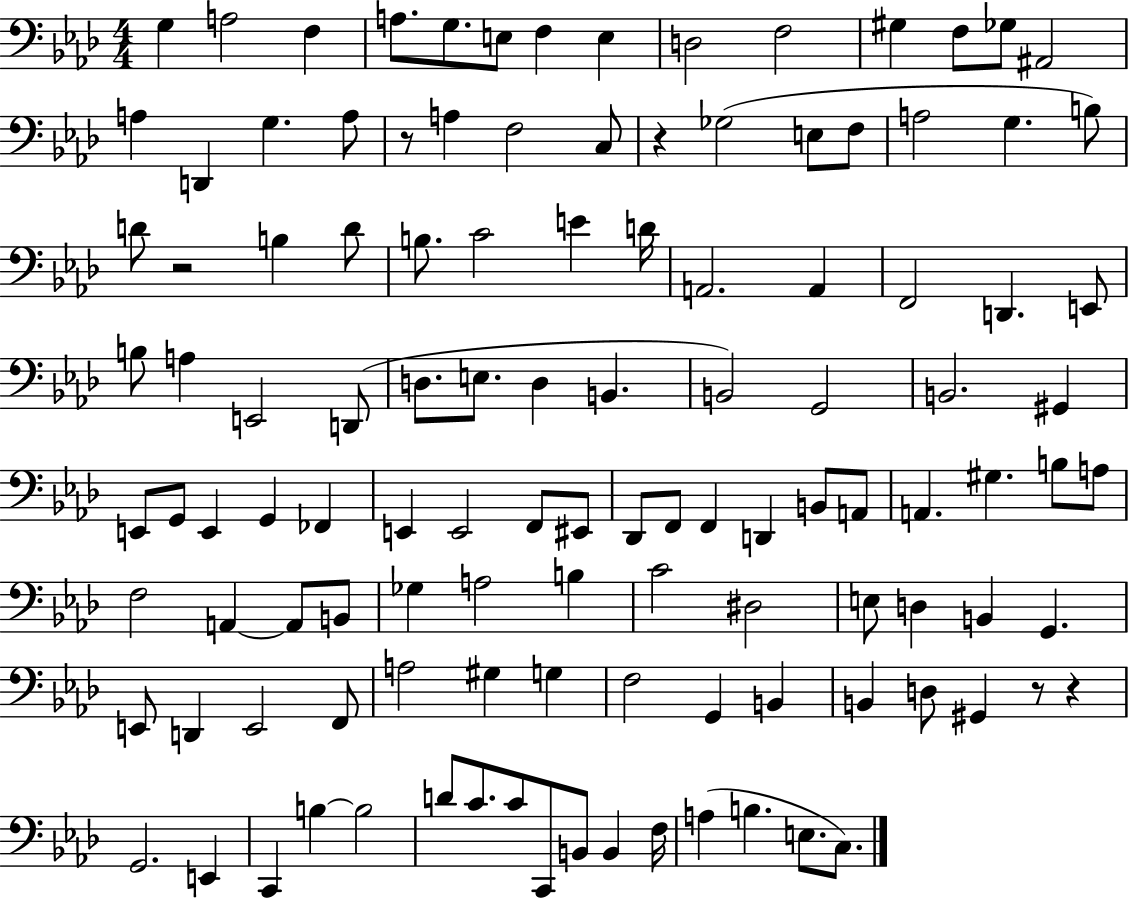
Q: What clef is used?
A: bass